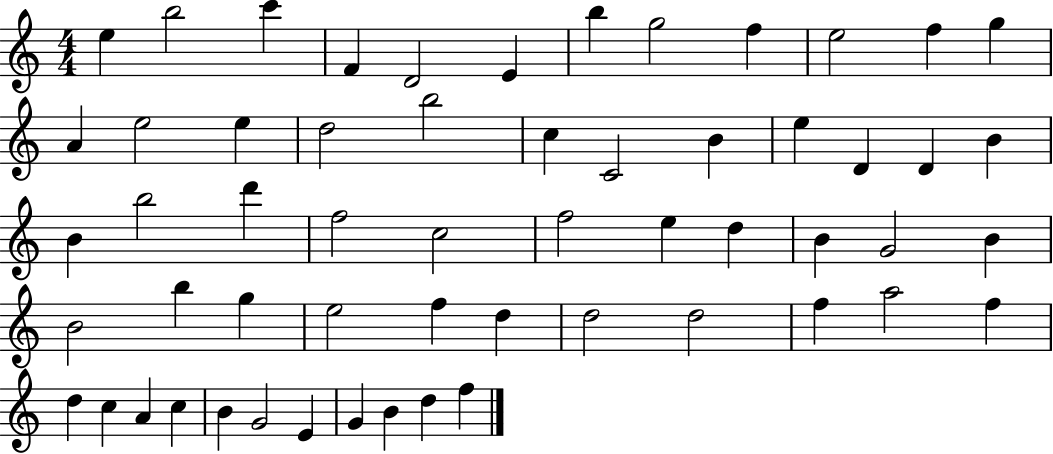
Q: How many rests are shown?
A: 0